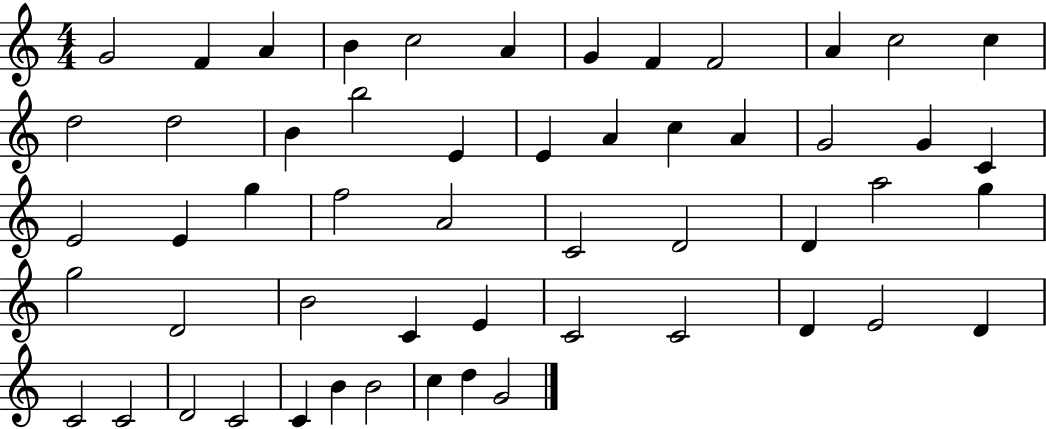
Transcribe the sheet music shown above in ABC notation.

X:1
T:
M:4/4
L:1/8
K:C
G4 F2 A2 | B2 c4 A2 | G2 F2 F4 | A2 c4 c2 |
d4 d4 | B2 b4 E2 | E2 A2 c2 A2 | G4 G2 C2 |
E4 E2 g2 | f4 A4 | C4 D4 | D2 a4 g2 |
g4 D4 | B4 C2 E2 | C4 C4 | D2 E4 D2 |
C4 C4 | D4 C4 | C2 B2 B4 | c2 d2 G4 |]